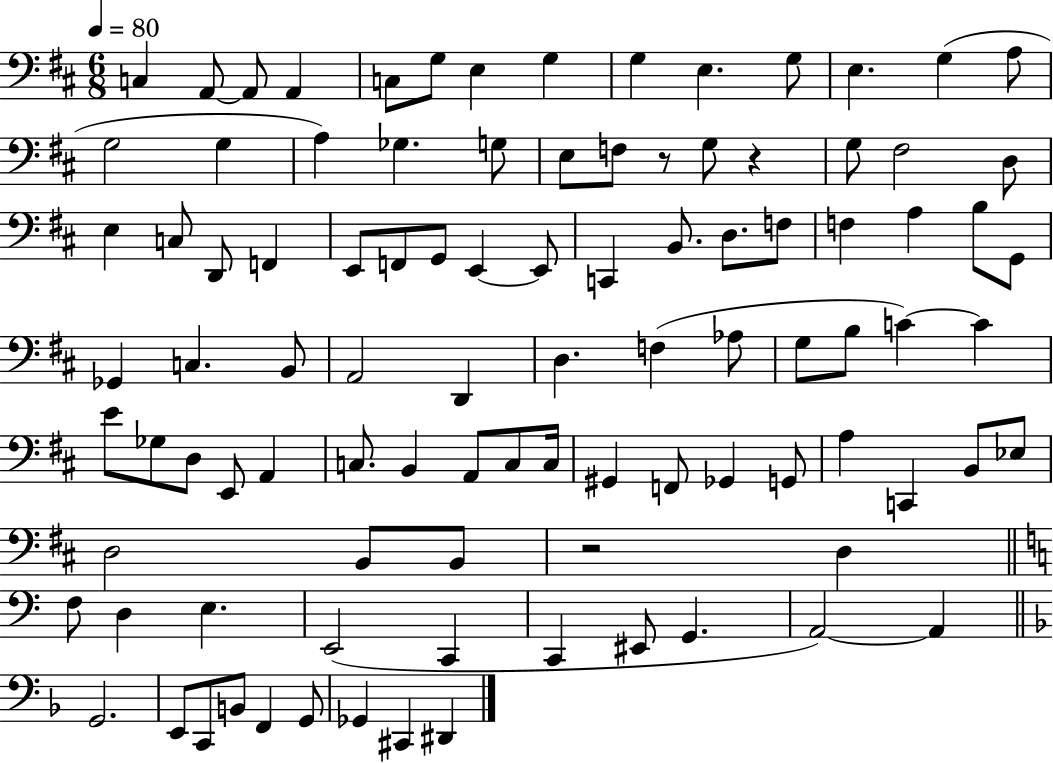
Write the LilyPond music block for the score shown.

{
  \clef bass
  \numericTimeSignature
  \time 6/8
  \key d \major
  \tempo 4 = 80
  c4 a,8~ a,8 a,4 | c8 g8 e4 g4 | g4 e4. g8 | e4. g4( a8 | \break g2 g4 | a4) ges4. g8 | e8 f8 r8 g8 r4 | g8 fis2 d8 | \break e4 c8 d,8 f,4 | e,8 f,8 g,8 e,4~ e,8 | c,4 b,8. d8. f8 | f4 a4 b8 g,8 | \break ges,4 c4. b,8 | a,2 d,4 | d4. f4( aes8 | g8 b8 c'4~) c'4 | \break e'8 ges8 d8 e,8 a,4 | c8. b,4 a,8 c8 c16 | gis,4 f,8 ges,4 g,8 | a4 c,4 b,8 ees8 | \break d2 b,8 b,8 | r2 d4 | \bar "||" \break \key a \minor f8 d4 e4. | e,2( c,4 | c,4 eis,8 g,4. | a,2~) a,4 | \break \bar "||" \break \key d \minor g,2. | e,8 c,8 b,8 f,4 g,8 | ges,4 cis,4 dis,4 | \bar "|."
}